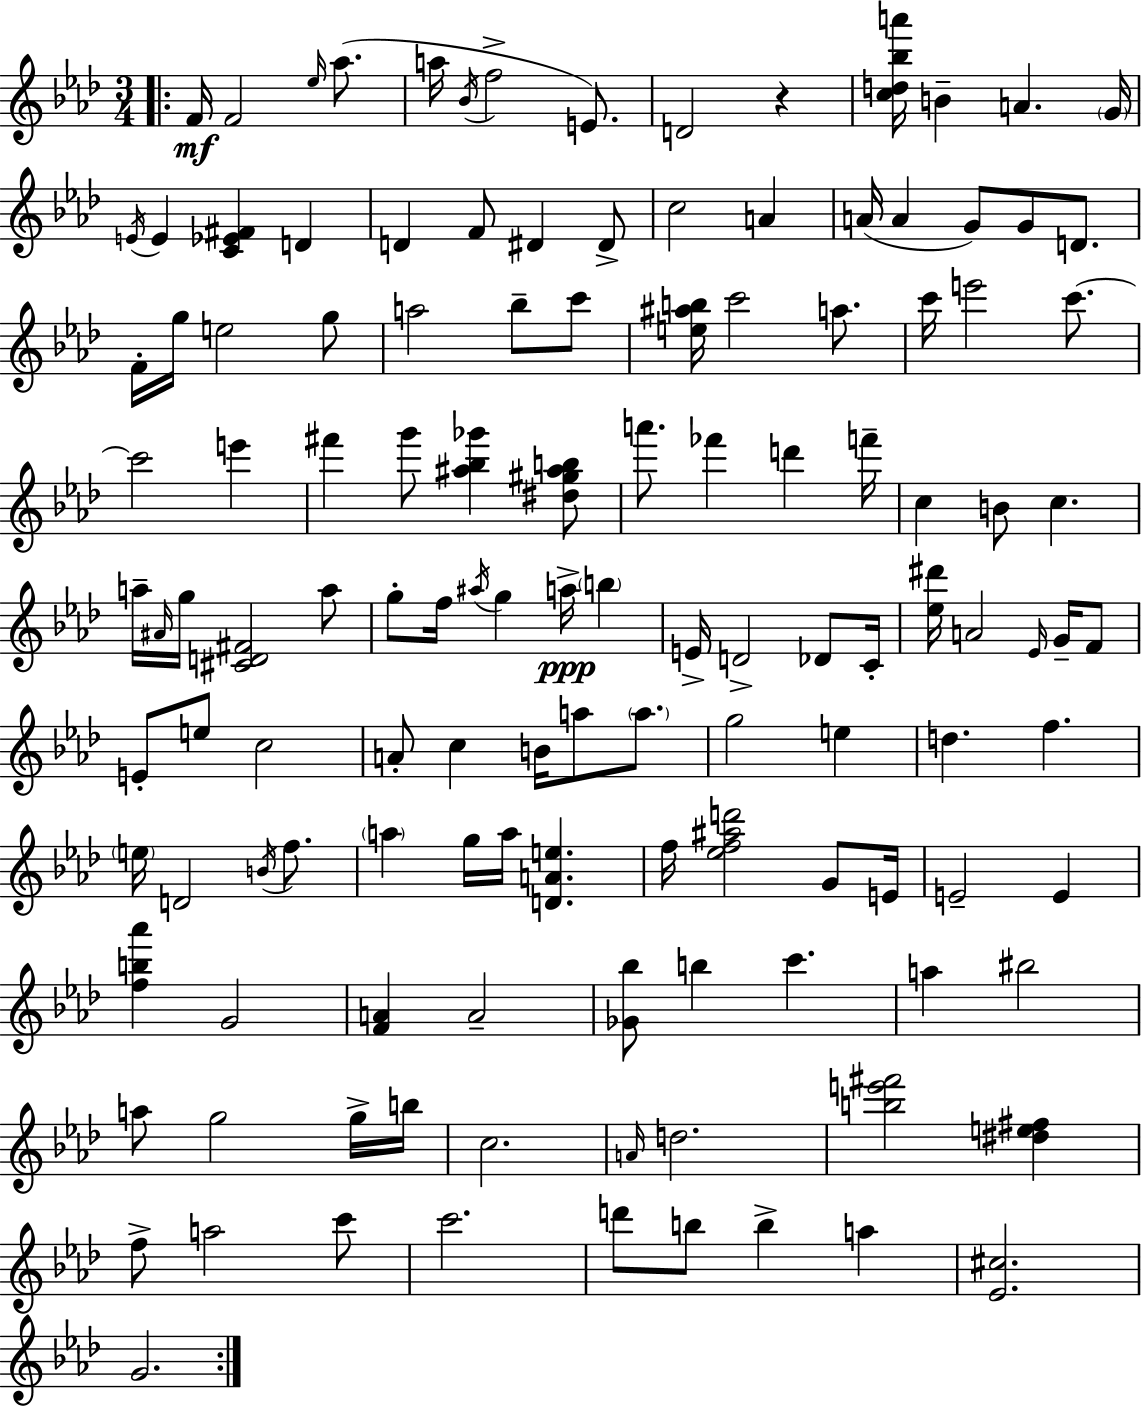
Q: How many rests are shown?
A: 1